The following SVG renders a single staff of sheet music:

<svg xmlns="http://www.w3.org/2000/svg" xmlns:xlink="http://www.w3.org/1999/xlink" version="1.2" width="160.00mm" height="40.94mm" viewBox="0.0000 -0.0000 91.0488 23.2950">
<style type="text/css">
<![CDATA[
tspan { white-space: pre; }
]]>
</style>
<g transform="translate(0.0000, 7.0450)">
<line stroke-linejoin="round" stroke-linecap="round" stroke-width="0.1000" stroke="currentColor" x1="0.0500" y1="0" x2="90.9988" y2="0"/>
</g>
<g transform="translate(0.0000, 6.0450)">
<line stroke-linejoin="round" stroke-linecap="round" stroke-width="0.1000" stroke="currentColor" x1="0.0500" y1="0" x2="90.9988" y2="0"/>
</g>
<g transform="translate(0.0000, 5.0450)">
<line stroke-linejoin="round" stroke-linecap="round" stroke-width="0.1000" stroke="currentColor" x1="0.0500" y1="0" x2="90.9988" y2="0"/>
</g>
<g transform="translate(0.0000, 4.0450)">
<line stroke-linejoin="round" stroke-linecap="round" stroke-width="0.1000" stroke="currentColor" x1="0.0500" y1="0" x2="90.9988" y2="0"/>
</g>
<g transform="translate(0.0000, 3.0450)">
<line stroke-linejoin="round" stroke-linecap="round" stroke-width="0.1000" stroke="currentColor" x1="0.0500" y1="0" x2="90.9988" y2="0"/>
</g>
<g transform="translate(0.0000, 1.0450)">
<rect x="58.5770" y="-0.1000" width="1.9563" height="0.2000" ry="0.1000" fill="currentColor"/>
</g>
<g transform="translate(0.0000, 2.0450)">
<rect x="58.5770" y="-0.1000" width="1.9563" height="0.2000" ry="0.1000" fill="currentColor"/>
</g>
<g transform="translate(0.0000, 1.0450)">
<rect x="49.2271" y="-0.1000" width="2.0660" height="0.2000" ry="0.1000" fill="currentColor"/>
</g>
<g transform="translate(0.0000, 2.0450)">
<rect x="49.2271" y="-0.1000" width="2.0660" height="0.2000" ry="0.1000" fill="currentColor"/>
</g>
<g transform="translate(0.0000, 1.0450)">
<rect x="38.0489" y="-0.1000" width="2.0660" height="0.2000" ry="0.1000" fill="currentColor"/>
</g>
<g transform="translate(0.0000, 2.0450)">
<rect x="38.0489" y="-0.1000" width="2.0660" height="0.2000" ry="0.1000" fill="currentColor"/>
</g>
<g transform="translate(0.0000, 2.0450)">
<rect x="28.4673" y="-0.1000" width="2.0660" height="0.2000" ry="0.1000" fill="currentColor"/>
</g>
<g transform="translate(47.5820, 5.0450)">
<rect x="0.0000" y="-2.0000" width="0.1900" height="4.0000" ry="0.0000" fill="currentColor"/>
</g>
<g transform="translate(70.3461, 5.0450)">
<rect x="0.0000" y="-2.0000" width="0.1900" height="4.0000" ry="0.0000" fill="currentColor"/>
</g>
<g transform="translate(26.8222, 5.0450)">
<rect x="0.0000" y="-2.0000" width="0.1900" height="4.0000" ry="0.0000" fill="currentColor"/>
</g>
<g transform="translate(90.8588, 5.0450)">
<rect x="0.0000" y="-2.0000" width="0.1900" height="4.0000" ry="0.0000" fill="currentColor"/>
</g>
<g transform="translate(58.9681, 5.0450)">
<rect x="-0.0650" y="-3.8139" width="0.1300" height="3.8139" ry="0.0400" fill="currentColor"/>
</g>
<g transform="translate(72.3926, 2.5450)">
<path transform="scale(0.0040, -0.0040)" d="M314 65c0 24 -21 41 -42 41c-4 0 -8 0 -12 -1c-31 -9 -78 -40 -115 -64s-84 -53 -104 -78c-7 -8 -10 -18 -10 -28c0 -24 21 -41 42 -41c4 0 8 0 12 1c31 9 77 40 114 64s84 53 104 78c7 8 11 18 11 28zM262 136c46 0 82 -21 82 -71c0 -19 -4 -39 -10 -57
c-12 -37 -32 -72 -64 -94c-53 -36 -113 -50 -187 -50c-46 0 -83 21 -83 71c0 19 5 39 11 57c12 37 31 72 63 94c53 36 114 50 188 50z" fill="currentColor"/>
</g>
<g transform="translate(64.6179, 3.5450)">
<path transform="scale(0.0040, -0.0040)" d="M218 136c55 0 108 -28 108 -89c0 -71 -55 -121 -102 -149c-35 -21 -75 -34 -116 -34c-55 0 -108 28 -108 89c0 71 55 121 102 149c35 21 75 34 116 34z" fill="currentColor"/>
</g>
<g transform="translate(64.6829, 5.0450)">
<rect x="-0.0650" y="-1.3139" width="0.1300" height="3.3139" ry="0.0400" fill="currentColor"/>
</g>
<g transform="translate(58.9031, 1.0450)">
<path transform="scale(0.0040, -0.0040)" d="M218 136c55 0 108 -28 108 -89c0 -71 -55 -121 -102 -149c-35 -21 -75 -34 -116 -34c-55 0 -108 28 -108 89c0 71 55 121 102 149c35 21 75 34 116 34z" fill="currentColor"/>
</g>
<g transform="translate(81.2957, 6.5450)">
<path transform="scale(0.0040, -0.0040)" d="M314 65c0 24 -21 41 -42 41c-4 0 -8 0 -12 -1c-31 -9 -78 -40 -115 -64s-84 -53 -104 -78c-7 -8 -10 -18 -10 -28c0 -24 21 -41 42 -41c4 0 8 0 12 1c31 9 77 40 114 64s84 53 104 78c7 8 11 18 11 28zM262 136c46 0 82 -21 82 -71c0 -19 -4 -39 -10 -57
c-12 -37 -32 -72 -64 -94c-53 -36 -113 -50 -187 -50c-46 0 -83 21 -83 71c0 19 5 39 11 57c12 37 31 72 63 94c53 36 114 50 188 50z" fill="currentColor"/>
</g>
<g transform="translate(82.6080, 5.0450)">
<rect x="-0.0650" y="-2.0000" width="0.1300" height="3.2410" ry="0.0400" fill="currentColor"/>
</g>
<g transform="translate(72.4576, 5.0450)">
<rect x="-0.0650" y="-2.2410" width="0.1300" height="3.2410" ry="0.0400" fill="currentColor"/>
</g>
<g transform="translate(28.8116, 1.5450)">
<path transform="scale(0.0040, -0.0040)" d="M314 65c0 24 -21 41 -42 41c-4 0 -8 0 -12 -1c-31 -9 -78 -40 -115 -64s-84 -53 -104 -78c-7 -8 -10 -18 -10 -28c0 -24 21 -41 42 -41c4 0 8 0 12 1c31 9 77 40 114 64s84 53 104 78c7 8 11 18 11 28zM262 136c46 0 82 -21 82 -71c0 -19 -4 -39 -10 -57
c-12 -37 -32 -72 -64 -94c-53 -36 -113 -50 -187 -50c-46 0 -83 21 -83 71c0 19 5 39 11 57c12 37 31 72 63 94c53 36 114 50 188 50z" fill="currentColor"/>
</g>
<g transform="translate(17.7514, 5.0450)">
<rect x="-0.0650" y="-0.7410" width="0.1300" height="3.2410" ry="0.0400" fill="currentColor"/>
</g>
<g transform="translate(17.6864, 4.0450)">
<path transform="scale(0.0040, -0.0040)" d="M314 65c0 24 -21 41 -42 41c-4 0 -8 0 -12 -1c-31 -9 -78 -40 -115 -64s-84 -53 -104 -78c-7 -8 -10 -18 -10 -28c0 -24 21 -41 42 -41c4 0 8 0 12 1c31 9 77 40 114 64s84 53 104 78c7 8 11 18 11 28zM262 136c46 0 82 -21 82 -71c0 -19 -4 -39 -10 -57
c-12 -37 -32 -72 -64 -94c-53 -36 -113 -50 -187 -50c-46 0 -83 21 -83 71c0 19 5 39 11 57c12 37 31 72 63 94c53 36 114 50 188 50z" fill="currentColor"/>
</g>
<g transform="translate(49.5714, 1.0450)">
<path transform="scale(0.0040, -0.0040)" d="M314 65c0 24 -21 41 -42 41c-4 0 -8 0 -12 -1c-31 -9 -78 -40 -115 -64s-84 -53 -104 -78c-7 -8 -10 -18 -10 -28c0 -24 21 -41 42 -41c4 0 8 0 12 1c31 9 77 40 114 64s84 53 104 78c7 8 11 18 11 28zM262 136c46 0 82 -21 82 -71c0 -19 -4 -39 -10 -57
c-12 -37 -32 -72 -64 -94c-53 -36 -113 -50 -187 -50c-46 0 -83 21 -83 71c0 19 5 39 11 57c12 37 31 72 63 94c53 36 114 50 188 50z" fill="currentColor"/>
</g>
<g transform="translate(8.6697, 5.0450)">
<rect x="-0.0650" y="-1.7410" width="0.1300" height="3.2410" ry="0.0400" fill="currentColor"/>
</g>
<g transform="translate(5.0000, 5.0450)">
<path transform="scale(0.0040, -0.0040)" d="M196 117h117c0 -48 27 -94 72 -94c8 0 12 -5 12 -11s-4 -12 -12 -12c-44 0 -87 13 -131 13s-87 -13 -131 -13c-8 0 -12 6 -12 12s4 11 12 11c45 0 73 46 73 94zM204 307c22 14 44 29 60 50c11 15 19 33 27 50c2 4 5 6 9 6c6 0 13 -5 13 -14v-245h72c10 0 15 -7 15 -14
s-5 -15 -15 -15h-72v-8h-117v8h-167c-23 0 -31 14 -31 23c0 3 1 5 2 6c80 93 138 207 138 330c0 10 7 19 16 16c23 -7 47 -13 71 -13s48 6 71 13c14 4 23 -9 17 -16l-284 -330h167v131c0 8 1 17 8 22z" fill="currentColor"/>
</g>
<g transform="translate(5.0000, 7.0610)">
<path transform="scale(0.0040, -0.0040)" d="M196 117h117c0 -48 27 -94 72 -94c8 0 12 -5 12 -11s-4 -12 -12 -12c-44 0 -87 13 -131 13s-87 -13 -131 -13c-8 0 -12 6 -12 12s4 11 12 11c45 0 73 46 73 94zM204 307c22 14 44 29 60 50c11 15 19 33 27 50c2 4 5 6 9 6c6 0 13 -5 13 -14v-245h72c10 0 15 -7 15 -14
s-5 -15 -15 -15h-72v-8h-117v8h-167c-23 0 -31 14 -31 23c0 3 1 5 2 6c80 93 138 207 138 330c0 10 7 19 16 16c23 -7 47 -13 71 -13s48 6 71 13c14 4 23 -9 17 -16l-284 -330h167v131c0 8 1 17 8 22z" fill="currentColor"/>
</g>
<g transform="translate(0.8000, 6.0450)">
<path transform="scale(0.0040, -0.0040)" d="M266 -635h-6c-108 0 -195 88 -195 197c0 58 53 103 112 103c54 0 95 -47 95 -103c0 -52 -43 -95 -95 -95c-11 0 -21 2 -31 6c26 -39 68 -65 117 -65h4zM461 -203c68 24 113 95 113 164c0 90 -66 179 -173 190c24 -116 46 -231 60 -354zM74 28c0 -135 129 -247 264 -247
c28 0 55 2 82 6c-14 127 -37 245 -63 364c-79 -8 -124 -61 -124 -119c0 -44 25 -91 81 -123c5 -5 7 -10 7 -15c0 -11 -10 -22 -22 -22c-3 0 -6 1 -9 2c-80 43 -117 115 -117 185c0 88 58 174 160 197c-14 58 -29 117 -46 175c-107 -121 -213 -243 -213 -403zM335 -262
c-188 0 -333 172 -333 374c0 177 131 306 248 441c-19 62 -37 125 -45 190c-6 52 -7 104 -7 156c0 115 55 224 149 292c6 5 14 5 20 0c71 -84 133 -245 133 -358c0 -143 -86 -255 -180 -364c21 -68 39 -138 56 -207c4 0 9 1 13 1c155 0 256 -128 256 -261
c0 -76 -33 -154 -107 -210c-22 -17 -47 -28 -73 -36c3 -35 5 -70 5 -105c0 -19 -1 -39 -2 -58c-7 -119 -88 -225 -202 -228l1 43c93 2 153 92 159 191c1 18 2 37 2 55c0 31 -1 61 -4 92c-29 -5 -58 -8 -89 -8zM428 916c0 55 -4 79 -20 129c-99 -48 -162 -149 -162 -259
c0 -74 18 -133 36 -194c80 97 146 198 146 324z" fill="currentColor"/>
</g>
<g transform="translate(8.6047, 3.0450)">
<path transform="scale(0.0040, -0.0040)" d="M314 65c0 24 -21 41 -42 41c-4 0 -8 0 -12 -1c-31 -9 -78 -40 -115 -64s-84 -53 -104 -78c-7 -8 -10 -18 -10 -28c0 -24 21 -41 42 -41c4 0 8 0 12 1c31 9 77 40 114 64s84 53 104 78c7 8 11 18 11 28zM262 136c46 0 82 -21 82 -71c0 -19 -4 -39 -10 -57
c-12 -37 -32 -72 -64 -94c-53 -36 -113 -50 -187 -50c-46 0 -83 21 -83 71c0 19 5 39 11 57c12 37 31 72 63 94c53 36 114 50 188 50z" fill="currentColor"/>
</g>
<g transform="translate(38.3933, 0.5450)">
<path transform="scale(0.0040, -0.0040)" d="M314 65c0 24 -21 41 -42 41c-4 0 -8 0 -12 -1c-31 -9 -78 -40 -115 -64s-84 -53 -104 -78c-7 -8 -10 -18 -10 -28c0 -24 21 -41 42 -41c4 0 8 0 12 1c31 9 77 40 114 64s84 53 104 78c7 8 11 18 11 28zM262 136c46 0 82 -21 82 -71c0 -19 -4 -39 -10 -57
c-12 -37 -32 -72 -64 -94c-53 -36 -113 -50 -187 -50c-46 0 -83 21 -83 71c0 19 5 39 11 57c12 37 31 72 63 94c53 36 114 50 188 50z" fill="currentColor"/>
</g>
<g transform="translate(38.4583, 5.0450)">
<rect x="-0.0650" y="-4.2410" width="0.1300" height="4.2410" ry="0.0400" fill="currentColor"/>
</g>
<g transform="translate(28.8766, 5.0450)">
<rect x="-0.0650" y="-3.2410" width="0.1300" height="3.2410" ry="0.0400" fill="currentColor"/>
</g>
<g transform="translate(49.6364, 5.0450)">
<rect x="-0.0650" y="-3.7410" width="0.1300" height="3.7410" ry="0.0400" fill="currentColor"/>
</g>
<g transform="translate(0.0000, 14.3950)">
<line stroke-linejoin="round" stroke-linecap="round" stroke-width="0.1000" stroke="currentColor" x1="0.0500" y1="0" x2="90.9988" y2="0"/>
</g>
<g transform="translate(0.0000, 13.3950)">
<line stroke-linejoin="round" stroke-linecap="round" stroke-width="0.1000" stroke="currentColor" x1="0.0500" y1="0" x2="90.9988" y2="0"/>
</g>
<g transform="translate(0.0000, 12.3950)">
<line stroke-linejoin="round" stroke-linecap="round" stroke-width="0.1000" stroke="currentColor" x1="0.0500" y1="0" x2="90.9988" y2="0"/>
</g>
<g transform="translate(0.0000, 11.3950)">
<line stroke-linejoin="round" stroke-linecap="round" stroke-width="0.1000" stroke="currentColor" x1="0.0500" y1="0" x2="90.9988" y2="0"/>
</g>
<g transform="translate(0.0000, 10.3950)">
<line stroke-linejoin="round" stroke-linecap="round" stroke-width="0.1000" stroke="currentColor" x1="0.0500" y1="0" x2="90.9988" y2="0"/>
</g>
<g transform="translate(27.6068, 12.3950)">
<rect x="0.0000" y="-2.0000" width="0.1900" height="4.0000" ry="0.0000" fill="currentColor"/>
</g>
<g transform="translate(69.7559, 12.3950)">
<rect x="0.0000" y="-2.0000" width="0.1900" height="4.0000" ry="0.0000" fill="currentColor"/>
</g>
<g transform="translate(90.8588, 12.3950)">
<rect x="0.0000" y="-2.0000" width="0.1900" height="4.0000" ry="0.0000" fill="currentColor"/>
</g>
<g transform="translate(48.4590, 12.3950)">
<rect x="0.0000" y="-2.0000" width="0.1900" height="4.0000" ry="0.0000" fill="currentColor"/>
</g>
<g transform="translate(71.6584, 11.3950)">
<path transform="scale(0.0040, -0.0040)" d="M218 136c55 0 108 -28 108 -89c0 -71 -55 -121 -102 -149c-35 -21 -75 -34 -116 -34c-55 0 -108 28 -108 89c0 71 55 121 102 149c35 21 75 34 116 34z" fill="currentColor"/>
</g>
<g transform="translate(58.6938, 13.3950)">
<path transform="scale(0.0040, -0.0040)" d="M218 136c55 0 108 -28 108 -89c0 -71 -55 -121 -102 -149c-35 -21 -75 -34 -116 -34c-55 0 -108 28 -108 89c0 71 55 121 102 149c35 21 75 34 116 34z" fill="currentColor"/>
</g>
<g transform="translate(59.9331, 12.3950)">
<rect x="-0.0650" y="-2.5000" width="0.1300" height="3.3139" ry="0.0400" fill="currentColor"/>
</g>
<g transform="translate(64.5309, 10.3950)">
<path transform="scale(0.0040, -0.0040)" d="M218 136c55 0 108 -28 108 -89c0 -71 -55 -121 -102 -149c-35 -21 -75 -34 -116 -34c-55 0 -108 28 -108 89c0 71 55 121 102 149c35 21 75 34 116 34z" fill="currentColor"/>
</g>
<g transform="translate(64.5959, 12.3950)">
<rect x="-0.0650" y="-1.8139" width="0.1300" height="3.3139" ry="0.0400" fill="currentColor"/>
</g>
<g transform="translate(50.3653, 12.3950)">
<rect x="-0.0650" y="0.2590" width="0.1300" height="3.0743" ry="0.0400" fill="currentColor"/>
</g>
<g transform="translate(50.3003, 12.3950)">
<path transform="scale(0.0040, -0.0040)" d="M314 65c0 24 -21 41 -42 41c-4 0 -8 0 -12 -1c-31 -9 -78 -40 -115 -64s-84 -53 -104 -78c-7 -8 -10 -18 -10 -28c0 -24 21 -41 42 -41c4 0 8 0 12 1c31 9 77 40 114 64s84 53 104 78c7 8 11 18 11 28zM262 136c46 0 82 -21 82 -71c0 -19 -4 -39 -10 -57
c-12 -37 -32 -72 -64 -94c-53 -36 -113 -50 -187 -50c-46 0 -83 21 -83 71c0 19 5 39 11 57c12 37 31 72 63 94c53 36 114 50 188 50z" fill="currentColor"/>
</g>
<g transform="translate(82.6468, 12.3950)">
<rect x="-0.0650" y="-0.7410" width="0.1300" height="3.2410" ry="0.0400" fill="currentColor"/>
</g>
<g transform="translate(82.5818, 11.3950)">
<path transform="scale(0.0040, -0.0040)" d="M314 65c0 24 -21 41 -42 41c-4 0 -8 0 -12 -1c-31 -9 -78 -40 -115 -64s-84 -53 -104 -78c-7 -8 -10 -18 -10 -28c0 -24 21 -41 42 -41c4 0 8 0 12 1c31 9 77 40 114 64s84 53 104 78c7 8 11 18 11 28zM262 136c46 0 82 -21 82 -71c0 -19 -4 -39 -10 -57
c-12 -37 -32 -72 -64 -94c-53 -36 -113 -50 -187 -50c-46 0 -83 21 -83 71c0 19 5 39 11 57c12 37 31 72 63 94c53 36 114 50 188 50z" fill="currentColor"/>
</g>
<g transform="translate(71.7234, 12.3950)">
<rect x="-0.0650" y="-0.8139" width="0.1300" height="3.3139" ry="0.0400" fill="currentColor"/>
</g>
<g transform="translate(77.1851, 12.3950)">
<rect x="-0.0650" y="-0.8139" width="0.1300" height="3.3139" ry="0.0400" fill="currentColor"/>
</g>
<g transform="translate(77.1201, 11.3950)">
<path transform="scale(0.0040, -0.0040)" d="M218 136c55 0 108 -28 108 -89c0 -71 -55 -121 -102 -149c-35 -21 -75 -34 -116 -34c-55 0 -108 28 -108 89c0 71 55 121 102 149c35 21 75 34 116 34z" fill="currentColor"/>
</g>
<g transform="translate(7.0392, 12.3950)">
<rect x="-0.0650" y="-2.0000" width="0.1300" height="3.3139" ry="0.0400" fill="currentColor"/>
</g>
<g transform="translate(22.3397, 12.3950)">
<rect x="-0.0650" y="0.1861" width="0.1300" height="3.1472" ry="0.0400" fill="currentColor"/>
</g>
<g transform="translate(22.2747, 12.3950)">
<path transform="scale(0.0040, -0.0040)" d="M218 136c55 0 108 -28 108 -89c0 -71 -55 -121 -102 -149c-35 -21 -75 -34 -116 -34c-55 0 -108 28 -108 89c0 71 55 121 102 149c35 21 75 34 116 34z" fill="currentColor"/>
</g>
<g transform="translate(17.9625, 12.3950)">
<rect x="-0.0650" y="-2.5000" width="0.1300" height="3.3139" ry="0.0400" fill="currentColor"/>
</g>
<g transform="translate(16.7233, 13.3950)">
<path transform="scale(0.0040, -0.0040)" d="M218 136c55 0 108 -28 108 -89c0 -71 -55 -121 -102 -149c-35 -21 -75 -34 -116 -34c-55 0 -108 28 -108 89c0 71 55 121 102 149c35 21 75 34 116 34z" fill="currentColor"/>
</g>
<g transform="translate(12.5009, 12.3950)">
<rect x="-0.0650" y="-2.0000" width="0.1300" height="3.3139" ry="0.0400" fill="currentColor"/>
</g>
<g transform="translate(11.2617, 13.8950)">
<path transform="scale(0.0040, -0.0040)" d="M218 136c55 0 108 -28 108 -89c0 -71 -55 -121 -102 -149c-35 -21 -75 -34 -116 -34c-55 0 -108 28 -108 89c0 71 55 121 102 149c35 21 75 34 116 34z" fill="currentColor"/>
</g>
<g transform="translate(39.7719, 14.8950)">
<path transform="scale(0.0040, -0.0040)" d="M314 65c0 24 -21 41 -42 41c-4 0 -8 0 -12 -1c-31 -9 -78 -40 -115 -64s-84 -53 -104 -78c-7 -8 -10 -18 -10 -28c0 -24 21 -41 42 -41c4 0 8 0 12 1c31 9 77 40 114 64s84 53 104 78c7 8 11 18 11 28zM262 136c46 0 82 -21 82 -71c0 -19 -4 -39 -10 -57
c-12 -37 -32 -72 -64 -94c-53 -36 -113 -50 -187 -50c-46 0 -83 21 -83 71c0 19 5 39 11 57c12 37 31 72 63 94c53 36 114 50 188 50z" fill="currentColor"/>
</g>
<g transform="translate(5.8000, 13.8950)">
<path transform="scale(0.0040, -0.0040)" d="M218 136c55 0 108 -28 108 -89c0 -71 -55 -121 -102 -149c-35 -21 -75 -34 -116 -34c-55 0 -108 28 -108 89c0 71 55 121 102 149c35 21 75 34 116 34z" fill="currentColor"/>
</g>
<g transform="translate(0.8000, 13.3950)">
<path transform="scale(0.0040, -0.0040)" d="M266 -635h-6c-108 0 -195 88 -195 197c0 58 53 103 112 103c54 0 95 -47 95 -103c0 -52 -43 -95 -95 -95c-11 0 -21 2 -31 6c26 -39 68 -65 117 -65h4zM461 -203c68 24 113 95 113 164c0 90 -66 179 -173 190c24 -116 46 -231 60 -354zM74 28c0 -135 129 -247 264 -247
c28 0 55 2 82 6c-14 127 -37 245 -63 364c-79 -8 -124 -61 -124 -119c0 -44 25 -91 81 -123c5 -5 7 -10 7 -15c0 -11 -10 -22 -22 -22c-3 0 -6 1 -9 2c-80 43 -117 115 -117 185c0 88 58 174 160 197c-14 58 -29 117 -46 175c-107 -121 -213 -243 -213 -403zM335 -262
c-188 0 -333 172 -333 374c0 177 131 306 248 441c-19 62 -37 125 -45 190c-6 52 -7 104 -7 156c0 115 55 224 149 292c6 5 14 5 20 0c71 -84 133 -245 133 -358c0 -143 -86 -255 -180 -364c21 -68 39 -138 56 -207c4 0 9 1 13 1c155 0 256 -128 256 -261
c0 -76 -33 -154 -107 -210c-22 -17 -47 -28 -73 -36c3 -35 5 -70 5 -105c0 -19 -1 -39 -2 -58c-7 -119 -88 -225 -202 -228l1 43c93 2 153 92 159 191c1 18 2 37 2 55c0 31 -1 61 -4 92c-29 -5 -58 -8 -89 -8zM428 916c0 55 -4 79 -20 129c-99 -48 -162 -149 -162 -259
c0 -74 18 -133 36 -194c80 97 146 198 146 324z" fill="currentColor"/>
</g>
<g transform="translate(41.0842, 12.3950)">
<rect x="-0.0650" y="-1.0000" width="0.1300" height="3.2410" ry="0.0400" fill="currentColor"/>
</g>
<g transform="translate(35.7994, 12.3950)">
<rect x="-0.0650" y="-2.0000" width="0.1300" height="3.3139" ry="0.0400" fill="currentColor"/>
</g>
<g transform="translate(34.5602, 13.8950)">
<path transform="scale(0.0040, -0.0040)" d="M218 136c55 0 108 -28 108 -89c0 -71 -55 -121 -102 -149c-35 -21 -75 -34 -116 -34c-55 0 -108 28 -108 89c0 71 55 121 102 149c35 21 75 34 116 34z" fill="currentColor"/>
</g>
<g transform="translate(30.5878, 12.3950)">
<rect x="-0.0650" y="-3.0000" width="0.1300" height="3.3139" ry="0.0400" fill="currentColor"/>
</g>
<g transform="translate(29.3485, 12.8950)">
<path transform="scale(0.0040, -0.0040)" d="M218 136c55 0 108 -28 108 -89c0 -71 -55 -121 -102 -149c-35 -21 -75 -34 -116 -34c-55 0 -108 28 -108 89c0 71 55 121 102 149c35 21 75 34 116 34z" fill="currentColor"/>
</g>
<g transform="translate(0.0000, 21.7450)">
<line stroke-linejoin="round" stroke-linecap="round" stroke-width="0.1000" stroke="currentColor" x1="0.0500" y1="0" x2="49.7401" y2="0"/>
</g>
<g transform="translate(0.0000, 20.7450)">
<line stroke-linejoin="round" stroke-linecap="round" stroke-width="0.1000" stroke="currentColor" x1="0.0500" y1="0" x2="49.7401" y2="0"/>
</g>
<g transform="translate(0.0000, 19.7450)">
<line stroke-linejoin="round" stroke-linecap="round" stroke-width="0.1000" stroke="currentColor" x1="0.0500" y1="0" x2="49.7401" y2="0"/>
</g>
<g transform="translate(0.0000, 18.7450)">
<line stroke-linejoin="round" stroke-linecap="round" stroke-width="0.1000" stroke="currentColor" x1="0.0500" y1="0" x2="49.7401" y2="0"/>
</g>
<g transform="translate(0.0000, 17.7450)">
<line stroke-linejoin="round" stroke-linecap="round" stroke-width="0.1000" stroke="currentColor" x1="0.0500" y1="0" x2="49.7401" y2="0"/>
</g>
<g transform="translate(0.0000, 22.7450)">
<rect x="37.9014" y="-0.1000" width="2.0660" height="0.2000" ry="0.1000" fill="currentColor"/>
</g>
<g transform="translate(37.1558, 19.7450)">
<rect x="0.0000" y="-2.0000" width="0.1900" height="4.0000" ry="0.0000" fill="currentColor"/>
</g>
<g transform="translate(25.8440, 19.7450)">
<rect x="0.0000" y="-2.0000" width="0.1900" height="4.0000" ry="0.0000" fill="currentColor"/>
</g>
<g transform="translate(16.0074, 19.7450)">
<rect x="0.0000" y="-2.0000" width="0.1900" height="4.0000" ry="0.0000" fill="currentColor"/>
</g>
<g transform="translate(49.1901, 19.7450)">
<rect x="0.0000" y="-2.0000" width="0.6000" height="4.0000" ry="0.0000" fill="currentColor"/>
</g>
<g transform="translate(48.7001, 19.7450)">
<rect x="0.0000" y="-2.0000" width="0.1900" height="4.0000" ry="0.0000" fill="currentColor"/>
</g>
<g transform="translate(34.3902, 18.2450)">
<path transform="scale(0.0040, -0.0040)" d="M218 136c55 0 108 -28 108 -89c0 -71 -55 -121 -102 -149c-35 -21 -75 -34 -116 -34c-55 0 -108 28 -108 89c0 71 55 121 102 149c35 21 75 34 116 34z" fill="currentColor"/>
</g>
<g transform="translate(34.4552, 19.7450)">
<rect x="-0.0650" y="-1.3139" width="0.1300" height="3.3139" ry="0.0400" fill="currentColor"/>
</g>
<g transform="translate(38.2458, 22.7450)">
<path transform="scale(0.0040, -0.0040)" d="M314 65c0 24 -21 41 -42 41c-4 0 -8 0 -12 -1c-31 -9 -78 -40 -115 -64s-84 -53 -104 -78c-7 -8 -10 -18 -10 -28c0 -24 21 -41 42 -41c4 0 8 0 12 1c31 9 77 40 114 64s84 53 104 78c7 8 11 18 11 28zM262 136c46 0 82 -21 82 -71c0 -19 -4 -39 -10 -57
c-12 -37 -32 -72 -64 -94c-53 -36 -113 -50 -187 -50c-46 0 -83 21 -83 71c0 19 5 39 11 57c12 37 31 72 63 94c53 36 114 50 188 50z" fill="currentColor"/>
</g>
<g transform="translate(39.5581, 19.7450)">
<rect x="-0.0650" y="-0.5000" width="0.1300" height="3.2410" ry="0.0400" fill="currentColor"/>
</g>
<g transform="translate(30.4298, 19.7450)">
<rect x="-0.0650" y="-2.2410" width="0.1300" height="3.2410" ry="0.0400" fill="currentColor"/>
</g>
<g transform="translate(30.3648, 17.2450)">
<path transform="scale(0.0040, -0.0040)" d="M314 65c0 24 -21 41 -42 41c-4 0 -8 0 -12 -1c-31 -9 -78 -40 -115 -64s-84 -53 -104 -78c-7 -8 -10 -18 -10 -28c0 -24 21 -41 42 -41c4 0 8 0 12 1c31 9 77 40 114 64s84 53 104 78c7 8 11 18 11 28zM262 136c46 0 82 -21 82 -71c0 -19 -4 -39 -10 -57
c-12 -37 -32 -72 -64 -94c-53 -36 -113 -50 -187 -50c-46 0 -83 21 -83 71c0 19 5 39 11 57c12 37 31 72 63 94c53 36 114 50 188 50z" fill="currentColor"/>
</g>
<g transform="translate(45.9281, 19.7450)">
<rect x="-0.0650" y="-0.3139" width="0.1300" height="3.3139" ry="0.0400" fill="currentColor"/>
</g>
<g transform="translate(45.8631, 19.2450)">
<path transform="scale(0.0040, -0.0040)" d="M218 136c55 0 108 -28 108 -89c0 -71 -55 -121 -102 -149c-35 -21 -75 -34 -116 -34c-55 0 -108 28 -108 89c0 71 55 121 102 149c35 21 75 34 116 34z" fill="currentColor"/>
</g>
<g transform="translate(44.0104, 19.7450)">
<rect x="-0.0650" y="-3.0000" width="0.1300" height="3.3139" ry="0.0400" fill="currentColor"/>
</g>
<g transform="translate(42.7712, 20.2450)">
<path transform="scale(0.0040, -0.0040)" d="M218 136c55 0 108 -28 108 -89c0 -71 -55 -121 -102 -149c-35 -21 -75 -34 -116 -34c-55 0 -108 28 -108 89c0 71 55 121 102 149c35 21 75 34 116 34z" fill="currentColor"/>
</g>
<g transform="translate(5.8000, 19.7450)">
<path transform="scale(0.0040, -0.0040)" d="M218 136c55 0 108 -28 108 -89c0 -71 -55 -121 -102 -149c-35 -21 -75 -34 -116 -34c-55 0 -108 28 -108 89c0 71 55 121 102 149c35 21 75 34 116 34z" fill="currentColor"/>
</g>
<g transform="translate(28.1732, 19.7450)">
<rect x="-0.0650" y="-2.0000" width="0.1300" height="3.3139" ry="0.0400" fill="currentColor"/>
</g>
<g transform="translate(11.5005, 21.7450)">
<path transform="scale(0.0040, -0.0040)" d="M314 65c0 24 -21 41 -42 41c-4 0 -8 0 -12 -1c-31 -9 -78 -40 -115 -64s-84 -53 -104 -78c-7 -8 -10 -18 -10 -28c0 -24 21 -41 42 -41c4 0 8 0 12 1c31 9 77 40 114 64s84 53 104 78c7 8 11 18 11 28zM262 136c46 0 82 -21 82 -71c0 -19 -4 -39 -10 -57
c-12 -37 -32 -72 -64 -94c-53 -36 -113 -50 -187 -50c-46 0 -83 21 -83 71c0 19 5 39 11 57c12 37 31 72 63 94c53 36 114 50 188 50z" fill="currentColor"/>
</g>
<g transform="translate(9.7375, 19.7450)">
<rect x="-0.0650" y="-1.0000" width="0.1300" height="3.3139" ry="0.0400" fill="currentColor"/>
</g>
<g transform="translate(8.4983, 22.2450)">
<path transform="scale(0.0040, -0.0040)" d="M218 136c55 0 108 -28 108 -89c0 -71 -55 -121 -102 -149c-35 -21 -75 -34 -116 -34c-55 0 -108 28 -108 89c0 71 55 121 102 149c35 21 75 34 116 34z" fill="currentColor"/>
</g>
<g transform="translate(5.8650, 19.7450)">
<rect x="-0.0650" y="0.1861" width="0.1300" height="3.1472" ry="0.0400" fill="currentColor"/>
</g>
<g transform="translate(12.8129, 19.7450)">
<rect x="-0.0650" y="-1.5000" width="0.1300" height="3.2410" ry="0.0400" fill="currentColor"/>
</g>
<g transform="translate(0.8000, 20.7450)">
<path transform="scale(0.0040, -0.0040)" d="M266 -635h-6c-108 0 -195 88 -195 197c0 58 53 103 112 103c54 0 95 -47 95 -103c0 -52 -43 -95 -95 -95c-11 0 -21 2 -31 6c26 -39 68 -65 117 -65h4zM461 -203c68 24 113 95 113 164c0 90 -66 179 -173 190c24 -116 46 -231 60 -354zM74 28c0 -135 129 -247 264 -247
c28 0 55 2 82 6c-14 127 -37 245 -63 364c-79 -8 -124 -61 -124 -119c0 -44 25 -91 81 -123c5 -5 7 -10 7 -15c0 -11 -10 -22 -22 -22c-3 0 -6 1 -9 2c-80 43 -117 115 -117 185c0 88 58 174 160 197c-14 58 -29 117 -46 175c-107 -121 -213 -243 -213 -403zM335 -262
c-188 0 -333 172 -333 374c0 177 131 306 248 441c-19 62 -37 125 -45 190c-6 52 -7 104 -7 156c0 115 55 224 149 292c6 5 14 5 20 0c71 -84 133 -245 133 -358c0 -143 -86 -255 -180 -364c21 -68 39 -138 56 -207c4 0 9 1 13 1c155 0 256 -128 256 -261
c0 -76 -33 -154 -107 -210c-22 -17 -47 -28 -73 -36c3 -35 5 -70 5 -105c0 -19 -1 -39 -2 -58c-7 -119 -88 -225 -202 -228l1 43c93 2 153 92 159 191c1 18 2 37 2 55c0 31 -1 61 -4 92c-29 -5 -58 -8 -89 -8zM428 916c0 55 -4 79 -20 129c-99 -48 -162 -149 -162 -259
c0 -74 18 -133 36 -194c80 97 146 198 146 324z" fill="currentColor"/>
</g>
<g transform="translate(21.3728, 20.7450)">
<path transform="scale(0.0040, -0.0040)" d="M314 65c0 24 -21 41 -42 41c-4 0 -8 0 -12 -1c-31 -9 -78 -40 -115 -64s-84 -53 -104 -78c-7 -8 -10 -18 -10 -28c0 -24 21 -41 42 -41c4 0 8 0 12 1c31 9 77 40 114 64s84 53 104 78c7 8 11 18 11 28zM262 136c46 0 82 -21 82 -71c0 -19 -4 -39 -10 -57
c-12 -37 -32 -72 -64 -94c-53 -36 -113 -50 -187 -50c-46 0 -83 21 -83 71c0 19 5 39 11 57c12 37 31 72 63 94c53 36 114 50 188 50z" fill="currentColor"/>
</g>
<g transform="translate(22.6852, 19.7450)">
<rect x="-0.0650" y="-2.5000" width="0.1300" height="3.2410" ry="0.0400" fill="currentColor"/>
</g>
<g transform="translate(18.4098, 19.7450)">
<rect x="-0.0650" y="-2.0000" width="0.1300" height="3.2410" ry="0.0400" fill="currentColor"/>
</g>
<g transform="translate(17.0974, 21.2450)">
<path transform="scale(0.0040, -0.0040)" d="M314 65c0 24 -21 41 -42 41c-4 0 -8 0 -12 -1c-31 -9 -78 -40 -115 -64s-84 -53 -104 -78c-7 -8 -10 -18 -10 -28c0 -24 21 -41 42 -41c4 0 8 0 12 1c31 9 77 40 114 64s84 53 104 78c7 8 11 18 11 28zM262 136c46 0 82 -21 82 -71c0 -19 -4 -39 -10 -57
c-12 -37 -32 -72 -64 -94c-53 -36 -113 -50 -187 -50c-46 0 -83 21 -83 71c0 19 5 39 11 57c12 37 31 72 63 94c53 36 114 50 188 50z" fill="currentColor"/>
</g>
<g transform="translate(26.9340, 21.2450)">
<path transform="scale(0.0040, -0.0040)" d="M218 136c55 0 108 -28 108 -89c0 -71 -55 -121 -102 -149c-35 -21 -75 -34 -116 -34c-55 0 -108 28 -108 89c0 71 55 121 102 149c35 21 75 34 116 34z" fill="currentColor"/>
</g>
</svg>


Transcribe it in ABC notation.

X:1
T:
M:4/4
L:1/8
K:C
f4 d4 | b4 d'4 | c'4 c'2 e2 | g4 F4 |
F2 F2 G2 B2 | A2 F2 D4 | B4 G2 f2 | d2 d2 d4 |
B2 D2 E4 | F4 G4 | F2 g4 e2 | C4 A2 c2 |]